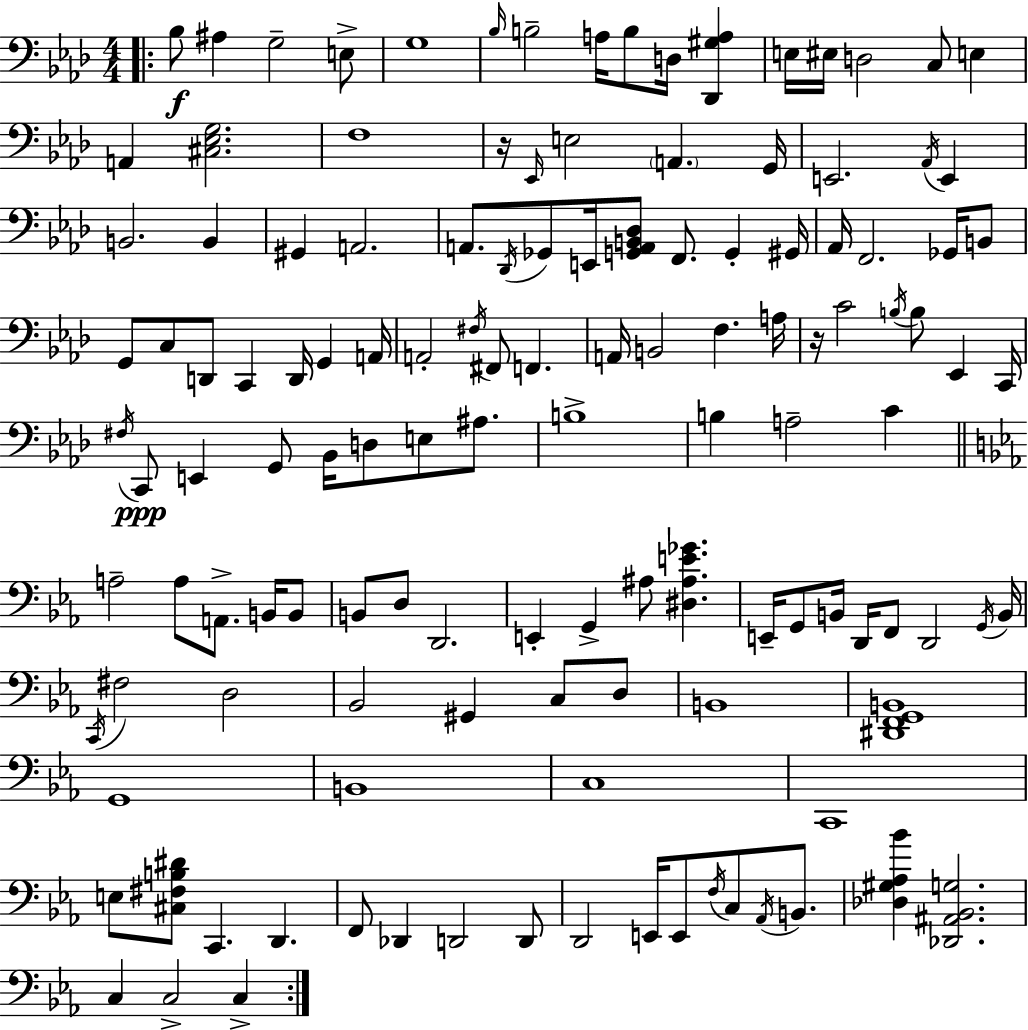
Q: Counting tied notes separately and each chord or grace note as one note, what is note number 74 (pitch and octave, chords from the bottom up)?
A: C4